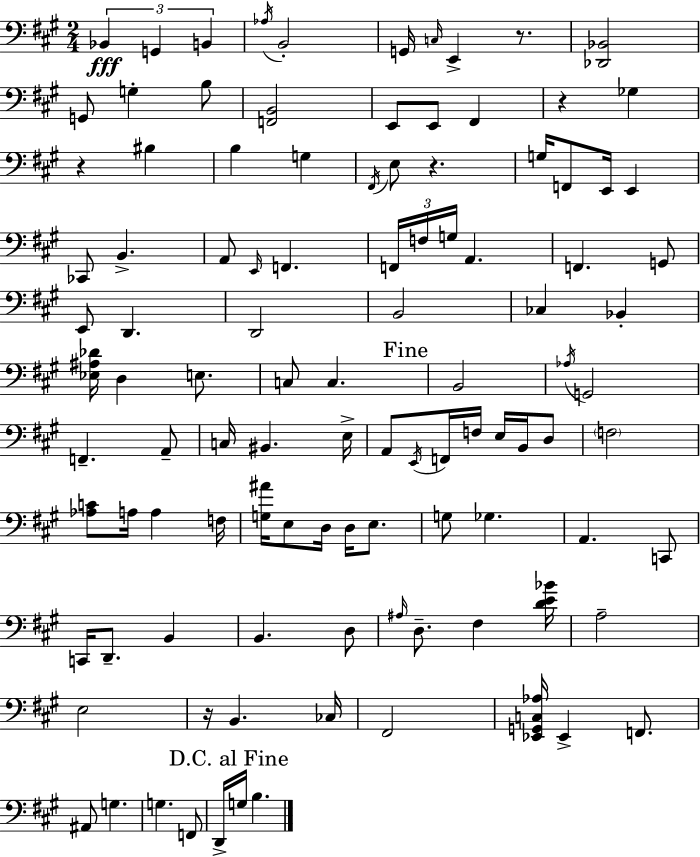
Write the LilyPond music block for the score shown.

{
  \clef bass
  \numericTimeSignature
  \time 2/4
  \key a \major
  \tuplet 3/2 { bes,4\fff g,4 b,4 } | \acciaccatura { aes16 } b,2-. | g,16 \grace { c16 } e,4-> r8. | <des, bes,>2 | \break g,8 g4-. b8 | <f, b,>2 | e,8 e,8 fis,4 | r4 ges4 | \break r4 bis4 | b4 g4 | \acciaccatura { fis,16 } e8 r4. | g16 f,8 e,16 e,4 | \break ces,8 b,4.-> | a,8 \grace { e,16 } f,4. | \tuplet 3/2 { f,16 f16 g16 } a,4. | f,4. g,8 | \break e,8 d,4. | d,2 | b,2 | ces4 bes,4-. | \break <ees ais des'>16 d4 e8. | c8 c4. | \once \override Score.RehearsalMark.break-visibility = #begin-of-line-invisible \once \override Score.RehearsalMark.self-alignment-X = #RIGHT \mark "Fine" b,2 | \acciaccatura { aes16 } g,2 | \break f,4.-- a,8-- | c16 bis,4. e16-> | a,8 \acciaccatura { e,16 } f,16 f16 e16 b,16 d8 | \parenthesize f2 | \break <aes c'>8 a16 a4 f16 | <g ais'>16 e8 d16 d16 e8. | g8 ges4. | a,4. c,8 | \break c,16 d,8.-- b,4 | b,4. d8 | \grace { ais16 } d8.-- fis4 <d' e' bes'>16 | a2-- | \break e2 | r16 b,4. ces16 | fis,2 | <ees, g, c aes>16 ees,4-> f,8. | \break ais,8 g4. | g4. f,8 | d,16-> g16 b4. | \once \override Score.RehearsalMark.break-visibility = #begin-of-line-invisible \once \override Score.RehearsalMark.self-alignment-X = #RIGHT \mark "D.C. al Fine" \bar "|."
}